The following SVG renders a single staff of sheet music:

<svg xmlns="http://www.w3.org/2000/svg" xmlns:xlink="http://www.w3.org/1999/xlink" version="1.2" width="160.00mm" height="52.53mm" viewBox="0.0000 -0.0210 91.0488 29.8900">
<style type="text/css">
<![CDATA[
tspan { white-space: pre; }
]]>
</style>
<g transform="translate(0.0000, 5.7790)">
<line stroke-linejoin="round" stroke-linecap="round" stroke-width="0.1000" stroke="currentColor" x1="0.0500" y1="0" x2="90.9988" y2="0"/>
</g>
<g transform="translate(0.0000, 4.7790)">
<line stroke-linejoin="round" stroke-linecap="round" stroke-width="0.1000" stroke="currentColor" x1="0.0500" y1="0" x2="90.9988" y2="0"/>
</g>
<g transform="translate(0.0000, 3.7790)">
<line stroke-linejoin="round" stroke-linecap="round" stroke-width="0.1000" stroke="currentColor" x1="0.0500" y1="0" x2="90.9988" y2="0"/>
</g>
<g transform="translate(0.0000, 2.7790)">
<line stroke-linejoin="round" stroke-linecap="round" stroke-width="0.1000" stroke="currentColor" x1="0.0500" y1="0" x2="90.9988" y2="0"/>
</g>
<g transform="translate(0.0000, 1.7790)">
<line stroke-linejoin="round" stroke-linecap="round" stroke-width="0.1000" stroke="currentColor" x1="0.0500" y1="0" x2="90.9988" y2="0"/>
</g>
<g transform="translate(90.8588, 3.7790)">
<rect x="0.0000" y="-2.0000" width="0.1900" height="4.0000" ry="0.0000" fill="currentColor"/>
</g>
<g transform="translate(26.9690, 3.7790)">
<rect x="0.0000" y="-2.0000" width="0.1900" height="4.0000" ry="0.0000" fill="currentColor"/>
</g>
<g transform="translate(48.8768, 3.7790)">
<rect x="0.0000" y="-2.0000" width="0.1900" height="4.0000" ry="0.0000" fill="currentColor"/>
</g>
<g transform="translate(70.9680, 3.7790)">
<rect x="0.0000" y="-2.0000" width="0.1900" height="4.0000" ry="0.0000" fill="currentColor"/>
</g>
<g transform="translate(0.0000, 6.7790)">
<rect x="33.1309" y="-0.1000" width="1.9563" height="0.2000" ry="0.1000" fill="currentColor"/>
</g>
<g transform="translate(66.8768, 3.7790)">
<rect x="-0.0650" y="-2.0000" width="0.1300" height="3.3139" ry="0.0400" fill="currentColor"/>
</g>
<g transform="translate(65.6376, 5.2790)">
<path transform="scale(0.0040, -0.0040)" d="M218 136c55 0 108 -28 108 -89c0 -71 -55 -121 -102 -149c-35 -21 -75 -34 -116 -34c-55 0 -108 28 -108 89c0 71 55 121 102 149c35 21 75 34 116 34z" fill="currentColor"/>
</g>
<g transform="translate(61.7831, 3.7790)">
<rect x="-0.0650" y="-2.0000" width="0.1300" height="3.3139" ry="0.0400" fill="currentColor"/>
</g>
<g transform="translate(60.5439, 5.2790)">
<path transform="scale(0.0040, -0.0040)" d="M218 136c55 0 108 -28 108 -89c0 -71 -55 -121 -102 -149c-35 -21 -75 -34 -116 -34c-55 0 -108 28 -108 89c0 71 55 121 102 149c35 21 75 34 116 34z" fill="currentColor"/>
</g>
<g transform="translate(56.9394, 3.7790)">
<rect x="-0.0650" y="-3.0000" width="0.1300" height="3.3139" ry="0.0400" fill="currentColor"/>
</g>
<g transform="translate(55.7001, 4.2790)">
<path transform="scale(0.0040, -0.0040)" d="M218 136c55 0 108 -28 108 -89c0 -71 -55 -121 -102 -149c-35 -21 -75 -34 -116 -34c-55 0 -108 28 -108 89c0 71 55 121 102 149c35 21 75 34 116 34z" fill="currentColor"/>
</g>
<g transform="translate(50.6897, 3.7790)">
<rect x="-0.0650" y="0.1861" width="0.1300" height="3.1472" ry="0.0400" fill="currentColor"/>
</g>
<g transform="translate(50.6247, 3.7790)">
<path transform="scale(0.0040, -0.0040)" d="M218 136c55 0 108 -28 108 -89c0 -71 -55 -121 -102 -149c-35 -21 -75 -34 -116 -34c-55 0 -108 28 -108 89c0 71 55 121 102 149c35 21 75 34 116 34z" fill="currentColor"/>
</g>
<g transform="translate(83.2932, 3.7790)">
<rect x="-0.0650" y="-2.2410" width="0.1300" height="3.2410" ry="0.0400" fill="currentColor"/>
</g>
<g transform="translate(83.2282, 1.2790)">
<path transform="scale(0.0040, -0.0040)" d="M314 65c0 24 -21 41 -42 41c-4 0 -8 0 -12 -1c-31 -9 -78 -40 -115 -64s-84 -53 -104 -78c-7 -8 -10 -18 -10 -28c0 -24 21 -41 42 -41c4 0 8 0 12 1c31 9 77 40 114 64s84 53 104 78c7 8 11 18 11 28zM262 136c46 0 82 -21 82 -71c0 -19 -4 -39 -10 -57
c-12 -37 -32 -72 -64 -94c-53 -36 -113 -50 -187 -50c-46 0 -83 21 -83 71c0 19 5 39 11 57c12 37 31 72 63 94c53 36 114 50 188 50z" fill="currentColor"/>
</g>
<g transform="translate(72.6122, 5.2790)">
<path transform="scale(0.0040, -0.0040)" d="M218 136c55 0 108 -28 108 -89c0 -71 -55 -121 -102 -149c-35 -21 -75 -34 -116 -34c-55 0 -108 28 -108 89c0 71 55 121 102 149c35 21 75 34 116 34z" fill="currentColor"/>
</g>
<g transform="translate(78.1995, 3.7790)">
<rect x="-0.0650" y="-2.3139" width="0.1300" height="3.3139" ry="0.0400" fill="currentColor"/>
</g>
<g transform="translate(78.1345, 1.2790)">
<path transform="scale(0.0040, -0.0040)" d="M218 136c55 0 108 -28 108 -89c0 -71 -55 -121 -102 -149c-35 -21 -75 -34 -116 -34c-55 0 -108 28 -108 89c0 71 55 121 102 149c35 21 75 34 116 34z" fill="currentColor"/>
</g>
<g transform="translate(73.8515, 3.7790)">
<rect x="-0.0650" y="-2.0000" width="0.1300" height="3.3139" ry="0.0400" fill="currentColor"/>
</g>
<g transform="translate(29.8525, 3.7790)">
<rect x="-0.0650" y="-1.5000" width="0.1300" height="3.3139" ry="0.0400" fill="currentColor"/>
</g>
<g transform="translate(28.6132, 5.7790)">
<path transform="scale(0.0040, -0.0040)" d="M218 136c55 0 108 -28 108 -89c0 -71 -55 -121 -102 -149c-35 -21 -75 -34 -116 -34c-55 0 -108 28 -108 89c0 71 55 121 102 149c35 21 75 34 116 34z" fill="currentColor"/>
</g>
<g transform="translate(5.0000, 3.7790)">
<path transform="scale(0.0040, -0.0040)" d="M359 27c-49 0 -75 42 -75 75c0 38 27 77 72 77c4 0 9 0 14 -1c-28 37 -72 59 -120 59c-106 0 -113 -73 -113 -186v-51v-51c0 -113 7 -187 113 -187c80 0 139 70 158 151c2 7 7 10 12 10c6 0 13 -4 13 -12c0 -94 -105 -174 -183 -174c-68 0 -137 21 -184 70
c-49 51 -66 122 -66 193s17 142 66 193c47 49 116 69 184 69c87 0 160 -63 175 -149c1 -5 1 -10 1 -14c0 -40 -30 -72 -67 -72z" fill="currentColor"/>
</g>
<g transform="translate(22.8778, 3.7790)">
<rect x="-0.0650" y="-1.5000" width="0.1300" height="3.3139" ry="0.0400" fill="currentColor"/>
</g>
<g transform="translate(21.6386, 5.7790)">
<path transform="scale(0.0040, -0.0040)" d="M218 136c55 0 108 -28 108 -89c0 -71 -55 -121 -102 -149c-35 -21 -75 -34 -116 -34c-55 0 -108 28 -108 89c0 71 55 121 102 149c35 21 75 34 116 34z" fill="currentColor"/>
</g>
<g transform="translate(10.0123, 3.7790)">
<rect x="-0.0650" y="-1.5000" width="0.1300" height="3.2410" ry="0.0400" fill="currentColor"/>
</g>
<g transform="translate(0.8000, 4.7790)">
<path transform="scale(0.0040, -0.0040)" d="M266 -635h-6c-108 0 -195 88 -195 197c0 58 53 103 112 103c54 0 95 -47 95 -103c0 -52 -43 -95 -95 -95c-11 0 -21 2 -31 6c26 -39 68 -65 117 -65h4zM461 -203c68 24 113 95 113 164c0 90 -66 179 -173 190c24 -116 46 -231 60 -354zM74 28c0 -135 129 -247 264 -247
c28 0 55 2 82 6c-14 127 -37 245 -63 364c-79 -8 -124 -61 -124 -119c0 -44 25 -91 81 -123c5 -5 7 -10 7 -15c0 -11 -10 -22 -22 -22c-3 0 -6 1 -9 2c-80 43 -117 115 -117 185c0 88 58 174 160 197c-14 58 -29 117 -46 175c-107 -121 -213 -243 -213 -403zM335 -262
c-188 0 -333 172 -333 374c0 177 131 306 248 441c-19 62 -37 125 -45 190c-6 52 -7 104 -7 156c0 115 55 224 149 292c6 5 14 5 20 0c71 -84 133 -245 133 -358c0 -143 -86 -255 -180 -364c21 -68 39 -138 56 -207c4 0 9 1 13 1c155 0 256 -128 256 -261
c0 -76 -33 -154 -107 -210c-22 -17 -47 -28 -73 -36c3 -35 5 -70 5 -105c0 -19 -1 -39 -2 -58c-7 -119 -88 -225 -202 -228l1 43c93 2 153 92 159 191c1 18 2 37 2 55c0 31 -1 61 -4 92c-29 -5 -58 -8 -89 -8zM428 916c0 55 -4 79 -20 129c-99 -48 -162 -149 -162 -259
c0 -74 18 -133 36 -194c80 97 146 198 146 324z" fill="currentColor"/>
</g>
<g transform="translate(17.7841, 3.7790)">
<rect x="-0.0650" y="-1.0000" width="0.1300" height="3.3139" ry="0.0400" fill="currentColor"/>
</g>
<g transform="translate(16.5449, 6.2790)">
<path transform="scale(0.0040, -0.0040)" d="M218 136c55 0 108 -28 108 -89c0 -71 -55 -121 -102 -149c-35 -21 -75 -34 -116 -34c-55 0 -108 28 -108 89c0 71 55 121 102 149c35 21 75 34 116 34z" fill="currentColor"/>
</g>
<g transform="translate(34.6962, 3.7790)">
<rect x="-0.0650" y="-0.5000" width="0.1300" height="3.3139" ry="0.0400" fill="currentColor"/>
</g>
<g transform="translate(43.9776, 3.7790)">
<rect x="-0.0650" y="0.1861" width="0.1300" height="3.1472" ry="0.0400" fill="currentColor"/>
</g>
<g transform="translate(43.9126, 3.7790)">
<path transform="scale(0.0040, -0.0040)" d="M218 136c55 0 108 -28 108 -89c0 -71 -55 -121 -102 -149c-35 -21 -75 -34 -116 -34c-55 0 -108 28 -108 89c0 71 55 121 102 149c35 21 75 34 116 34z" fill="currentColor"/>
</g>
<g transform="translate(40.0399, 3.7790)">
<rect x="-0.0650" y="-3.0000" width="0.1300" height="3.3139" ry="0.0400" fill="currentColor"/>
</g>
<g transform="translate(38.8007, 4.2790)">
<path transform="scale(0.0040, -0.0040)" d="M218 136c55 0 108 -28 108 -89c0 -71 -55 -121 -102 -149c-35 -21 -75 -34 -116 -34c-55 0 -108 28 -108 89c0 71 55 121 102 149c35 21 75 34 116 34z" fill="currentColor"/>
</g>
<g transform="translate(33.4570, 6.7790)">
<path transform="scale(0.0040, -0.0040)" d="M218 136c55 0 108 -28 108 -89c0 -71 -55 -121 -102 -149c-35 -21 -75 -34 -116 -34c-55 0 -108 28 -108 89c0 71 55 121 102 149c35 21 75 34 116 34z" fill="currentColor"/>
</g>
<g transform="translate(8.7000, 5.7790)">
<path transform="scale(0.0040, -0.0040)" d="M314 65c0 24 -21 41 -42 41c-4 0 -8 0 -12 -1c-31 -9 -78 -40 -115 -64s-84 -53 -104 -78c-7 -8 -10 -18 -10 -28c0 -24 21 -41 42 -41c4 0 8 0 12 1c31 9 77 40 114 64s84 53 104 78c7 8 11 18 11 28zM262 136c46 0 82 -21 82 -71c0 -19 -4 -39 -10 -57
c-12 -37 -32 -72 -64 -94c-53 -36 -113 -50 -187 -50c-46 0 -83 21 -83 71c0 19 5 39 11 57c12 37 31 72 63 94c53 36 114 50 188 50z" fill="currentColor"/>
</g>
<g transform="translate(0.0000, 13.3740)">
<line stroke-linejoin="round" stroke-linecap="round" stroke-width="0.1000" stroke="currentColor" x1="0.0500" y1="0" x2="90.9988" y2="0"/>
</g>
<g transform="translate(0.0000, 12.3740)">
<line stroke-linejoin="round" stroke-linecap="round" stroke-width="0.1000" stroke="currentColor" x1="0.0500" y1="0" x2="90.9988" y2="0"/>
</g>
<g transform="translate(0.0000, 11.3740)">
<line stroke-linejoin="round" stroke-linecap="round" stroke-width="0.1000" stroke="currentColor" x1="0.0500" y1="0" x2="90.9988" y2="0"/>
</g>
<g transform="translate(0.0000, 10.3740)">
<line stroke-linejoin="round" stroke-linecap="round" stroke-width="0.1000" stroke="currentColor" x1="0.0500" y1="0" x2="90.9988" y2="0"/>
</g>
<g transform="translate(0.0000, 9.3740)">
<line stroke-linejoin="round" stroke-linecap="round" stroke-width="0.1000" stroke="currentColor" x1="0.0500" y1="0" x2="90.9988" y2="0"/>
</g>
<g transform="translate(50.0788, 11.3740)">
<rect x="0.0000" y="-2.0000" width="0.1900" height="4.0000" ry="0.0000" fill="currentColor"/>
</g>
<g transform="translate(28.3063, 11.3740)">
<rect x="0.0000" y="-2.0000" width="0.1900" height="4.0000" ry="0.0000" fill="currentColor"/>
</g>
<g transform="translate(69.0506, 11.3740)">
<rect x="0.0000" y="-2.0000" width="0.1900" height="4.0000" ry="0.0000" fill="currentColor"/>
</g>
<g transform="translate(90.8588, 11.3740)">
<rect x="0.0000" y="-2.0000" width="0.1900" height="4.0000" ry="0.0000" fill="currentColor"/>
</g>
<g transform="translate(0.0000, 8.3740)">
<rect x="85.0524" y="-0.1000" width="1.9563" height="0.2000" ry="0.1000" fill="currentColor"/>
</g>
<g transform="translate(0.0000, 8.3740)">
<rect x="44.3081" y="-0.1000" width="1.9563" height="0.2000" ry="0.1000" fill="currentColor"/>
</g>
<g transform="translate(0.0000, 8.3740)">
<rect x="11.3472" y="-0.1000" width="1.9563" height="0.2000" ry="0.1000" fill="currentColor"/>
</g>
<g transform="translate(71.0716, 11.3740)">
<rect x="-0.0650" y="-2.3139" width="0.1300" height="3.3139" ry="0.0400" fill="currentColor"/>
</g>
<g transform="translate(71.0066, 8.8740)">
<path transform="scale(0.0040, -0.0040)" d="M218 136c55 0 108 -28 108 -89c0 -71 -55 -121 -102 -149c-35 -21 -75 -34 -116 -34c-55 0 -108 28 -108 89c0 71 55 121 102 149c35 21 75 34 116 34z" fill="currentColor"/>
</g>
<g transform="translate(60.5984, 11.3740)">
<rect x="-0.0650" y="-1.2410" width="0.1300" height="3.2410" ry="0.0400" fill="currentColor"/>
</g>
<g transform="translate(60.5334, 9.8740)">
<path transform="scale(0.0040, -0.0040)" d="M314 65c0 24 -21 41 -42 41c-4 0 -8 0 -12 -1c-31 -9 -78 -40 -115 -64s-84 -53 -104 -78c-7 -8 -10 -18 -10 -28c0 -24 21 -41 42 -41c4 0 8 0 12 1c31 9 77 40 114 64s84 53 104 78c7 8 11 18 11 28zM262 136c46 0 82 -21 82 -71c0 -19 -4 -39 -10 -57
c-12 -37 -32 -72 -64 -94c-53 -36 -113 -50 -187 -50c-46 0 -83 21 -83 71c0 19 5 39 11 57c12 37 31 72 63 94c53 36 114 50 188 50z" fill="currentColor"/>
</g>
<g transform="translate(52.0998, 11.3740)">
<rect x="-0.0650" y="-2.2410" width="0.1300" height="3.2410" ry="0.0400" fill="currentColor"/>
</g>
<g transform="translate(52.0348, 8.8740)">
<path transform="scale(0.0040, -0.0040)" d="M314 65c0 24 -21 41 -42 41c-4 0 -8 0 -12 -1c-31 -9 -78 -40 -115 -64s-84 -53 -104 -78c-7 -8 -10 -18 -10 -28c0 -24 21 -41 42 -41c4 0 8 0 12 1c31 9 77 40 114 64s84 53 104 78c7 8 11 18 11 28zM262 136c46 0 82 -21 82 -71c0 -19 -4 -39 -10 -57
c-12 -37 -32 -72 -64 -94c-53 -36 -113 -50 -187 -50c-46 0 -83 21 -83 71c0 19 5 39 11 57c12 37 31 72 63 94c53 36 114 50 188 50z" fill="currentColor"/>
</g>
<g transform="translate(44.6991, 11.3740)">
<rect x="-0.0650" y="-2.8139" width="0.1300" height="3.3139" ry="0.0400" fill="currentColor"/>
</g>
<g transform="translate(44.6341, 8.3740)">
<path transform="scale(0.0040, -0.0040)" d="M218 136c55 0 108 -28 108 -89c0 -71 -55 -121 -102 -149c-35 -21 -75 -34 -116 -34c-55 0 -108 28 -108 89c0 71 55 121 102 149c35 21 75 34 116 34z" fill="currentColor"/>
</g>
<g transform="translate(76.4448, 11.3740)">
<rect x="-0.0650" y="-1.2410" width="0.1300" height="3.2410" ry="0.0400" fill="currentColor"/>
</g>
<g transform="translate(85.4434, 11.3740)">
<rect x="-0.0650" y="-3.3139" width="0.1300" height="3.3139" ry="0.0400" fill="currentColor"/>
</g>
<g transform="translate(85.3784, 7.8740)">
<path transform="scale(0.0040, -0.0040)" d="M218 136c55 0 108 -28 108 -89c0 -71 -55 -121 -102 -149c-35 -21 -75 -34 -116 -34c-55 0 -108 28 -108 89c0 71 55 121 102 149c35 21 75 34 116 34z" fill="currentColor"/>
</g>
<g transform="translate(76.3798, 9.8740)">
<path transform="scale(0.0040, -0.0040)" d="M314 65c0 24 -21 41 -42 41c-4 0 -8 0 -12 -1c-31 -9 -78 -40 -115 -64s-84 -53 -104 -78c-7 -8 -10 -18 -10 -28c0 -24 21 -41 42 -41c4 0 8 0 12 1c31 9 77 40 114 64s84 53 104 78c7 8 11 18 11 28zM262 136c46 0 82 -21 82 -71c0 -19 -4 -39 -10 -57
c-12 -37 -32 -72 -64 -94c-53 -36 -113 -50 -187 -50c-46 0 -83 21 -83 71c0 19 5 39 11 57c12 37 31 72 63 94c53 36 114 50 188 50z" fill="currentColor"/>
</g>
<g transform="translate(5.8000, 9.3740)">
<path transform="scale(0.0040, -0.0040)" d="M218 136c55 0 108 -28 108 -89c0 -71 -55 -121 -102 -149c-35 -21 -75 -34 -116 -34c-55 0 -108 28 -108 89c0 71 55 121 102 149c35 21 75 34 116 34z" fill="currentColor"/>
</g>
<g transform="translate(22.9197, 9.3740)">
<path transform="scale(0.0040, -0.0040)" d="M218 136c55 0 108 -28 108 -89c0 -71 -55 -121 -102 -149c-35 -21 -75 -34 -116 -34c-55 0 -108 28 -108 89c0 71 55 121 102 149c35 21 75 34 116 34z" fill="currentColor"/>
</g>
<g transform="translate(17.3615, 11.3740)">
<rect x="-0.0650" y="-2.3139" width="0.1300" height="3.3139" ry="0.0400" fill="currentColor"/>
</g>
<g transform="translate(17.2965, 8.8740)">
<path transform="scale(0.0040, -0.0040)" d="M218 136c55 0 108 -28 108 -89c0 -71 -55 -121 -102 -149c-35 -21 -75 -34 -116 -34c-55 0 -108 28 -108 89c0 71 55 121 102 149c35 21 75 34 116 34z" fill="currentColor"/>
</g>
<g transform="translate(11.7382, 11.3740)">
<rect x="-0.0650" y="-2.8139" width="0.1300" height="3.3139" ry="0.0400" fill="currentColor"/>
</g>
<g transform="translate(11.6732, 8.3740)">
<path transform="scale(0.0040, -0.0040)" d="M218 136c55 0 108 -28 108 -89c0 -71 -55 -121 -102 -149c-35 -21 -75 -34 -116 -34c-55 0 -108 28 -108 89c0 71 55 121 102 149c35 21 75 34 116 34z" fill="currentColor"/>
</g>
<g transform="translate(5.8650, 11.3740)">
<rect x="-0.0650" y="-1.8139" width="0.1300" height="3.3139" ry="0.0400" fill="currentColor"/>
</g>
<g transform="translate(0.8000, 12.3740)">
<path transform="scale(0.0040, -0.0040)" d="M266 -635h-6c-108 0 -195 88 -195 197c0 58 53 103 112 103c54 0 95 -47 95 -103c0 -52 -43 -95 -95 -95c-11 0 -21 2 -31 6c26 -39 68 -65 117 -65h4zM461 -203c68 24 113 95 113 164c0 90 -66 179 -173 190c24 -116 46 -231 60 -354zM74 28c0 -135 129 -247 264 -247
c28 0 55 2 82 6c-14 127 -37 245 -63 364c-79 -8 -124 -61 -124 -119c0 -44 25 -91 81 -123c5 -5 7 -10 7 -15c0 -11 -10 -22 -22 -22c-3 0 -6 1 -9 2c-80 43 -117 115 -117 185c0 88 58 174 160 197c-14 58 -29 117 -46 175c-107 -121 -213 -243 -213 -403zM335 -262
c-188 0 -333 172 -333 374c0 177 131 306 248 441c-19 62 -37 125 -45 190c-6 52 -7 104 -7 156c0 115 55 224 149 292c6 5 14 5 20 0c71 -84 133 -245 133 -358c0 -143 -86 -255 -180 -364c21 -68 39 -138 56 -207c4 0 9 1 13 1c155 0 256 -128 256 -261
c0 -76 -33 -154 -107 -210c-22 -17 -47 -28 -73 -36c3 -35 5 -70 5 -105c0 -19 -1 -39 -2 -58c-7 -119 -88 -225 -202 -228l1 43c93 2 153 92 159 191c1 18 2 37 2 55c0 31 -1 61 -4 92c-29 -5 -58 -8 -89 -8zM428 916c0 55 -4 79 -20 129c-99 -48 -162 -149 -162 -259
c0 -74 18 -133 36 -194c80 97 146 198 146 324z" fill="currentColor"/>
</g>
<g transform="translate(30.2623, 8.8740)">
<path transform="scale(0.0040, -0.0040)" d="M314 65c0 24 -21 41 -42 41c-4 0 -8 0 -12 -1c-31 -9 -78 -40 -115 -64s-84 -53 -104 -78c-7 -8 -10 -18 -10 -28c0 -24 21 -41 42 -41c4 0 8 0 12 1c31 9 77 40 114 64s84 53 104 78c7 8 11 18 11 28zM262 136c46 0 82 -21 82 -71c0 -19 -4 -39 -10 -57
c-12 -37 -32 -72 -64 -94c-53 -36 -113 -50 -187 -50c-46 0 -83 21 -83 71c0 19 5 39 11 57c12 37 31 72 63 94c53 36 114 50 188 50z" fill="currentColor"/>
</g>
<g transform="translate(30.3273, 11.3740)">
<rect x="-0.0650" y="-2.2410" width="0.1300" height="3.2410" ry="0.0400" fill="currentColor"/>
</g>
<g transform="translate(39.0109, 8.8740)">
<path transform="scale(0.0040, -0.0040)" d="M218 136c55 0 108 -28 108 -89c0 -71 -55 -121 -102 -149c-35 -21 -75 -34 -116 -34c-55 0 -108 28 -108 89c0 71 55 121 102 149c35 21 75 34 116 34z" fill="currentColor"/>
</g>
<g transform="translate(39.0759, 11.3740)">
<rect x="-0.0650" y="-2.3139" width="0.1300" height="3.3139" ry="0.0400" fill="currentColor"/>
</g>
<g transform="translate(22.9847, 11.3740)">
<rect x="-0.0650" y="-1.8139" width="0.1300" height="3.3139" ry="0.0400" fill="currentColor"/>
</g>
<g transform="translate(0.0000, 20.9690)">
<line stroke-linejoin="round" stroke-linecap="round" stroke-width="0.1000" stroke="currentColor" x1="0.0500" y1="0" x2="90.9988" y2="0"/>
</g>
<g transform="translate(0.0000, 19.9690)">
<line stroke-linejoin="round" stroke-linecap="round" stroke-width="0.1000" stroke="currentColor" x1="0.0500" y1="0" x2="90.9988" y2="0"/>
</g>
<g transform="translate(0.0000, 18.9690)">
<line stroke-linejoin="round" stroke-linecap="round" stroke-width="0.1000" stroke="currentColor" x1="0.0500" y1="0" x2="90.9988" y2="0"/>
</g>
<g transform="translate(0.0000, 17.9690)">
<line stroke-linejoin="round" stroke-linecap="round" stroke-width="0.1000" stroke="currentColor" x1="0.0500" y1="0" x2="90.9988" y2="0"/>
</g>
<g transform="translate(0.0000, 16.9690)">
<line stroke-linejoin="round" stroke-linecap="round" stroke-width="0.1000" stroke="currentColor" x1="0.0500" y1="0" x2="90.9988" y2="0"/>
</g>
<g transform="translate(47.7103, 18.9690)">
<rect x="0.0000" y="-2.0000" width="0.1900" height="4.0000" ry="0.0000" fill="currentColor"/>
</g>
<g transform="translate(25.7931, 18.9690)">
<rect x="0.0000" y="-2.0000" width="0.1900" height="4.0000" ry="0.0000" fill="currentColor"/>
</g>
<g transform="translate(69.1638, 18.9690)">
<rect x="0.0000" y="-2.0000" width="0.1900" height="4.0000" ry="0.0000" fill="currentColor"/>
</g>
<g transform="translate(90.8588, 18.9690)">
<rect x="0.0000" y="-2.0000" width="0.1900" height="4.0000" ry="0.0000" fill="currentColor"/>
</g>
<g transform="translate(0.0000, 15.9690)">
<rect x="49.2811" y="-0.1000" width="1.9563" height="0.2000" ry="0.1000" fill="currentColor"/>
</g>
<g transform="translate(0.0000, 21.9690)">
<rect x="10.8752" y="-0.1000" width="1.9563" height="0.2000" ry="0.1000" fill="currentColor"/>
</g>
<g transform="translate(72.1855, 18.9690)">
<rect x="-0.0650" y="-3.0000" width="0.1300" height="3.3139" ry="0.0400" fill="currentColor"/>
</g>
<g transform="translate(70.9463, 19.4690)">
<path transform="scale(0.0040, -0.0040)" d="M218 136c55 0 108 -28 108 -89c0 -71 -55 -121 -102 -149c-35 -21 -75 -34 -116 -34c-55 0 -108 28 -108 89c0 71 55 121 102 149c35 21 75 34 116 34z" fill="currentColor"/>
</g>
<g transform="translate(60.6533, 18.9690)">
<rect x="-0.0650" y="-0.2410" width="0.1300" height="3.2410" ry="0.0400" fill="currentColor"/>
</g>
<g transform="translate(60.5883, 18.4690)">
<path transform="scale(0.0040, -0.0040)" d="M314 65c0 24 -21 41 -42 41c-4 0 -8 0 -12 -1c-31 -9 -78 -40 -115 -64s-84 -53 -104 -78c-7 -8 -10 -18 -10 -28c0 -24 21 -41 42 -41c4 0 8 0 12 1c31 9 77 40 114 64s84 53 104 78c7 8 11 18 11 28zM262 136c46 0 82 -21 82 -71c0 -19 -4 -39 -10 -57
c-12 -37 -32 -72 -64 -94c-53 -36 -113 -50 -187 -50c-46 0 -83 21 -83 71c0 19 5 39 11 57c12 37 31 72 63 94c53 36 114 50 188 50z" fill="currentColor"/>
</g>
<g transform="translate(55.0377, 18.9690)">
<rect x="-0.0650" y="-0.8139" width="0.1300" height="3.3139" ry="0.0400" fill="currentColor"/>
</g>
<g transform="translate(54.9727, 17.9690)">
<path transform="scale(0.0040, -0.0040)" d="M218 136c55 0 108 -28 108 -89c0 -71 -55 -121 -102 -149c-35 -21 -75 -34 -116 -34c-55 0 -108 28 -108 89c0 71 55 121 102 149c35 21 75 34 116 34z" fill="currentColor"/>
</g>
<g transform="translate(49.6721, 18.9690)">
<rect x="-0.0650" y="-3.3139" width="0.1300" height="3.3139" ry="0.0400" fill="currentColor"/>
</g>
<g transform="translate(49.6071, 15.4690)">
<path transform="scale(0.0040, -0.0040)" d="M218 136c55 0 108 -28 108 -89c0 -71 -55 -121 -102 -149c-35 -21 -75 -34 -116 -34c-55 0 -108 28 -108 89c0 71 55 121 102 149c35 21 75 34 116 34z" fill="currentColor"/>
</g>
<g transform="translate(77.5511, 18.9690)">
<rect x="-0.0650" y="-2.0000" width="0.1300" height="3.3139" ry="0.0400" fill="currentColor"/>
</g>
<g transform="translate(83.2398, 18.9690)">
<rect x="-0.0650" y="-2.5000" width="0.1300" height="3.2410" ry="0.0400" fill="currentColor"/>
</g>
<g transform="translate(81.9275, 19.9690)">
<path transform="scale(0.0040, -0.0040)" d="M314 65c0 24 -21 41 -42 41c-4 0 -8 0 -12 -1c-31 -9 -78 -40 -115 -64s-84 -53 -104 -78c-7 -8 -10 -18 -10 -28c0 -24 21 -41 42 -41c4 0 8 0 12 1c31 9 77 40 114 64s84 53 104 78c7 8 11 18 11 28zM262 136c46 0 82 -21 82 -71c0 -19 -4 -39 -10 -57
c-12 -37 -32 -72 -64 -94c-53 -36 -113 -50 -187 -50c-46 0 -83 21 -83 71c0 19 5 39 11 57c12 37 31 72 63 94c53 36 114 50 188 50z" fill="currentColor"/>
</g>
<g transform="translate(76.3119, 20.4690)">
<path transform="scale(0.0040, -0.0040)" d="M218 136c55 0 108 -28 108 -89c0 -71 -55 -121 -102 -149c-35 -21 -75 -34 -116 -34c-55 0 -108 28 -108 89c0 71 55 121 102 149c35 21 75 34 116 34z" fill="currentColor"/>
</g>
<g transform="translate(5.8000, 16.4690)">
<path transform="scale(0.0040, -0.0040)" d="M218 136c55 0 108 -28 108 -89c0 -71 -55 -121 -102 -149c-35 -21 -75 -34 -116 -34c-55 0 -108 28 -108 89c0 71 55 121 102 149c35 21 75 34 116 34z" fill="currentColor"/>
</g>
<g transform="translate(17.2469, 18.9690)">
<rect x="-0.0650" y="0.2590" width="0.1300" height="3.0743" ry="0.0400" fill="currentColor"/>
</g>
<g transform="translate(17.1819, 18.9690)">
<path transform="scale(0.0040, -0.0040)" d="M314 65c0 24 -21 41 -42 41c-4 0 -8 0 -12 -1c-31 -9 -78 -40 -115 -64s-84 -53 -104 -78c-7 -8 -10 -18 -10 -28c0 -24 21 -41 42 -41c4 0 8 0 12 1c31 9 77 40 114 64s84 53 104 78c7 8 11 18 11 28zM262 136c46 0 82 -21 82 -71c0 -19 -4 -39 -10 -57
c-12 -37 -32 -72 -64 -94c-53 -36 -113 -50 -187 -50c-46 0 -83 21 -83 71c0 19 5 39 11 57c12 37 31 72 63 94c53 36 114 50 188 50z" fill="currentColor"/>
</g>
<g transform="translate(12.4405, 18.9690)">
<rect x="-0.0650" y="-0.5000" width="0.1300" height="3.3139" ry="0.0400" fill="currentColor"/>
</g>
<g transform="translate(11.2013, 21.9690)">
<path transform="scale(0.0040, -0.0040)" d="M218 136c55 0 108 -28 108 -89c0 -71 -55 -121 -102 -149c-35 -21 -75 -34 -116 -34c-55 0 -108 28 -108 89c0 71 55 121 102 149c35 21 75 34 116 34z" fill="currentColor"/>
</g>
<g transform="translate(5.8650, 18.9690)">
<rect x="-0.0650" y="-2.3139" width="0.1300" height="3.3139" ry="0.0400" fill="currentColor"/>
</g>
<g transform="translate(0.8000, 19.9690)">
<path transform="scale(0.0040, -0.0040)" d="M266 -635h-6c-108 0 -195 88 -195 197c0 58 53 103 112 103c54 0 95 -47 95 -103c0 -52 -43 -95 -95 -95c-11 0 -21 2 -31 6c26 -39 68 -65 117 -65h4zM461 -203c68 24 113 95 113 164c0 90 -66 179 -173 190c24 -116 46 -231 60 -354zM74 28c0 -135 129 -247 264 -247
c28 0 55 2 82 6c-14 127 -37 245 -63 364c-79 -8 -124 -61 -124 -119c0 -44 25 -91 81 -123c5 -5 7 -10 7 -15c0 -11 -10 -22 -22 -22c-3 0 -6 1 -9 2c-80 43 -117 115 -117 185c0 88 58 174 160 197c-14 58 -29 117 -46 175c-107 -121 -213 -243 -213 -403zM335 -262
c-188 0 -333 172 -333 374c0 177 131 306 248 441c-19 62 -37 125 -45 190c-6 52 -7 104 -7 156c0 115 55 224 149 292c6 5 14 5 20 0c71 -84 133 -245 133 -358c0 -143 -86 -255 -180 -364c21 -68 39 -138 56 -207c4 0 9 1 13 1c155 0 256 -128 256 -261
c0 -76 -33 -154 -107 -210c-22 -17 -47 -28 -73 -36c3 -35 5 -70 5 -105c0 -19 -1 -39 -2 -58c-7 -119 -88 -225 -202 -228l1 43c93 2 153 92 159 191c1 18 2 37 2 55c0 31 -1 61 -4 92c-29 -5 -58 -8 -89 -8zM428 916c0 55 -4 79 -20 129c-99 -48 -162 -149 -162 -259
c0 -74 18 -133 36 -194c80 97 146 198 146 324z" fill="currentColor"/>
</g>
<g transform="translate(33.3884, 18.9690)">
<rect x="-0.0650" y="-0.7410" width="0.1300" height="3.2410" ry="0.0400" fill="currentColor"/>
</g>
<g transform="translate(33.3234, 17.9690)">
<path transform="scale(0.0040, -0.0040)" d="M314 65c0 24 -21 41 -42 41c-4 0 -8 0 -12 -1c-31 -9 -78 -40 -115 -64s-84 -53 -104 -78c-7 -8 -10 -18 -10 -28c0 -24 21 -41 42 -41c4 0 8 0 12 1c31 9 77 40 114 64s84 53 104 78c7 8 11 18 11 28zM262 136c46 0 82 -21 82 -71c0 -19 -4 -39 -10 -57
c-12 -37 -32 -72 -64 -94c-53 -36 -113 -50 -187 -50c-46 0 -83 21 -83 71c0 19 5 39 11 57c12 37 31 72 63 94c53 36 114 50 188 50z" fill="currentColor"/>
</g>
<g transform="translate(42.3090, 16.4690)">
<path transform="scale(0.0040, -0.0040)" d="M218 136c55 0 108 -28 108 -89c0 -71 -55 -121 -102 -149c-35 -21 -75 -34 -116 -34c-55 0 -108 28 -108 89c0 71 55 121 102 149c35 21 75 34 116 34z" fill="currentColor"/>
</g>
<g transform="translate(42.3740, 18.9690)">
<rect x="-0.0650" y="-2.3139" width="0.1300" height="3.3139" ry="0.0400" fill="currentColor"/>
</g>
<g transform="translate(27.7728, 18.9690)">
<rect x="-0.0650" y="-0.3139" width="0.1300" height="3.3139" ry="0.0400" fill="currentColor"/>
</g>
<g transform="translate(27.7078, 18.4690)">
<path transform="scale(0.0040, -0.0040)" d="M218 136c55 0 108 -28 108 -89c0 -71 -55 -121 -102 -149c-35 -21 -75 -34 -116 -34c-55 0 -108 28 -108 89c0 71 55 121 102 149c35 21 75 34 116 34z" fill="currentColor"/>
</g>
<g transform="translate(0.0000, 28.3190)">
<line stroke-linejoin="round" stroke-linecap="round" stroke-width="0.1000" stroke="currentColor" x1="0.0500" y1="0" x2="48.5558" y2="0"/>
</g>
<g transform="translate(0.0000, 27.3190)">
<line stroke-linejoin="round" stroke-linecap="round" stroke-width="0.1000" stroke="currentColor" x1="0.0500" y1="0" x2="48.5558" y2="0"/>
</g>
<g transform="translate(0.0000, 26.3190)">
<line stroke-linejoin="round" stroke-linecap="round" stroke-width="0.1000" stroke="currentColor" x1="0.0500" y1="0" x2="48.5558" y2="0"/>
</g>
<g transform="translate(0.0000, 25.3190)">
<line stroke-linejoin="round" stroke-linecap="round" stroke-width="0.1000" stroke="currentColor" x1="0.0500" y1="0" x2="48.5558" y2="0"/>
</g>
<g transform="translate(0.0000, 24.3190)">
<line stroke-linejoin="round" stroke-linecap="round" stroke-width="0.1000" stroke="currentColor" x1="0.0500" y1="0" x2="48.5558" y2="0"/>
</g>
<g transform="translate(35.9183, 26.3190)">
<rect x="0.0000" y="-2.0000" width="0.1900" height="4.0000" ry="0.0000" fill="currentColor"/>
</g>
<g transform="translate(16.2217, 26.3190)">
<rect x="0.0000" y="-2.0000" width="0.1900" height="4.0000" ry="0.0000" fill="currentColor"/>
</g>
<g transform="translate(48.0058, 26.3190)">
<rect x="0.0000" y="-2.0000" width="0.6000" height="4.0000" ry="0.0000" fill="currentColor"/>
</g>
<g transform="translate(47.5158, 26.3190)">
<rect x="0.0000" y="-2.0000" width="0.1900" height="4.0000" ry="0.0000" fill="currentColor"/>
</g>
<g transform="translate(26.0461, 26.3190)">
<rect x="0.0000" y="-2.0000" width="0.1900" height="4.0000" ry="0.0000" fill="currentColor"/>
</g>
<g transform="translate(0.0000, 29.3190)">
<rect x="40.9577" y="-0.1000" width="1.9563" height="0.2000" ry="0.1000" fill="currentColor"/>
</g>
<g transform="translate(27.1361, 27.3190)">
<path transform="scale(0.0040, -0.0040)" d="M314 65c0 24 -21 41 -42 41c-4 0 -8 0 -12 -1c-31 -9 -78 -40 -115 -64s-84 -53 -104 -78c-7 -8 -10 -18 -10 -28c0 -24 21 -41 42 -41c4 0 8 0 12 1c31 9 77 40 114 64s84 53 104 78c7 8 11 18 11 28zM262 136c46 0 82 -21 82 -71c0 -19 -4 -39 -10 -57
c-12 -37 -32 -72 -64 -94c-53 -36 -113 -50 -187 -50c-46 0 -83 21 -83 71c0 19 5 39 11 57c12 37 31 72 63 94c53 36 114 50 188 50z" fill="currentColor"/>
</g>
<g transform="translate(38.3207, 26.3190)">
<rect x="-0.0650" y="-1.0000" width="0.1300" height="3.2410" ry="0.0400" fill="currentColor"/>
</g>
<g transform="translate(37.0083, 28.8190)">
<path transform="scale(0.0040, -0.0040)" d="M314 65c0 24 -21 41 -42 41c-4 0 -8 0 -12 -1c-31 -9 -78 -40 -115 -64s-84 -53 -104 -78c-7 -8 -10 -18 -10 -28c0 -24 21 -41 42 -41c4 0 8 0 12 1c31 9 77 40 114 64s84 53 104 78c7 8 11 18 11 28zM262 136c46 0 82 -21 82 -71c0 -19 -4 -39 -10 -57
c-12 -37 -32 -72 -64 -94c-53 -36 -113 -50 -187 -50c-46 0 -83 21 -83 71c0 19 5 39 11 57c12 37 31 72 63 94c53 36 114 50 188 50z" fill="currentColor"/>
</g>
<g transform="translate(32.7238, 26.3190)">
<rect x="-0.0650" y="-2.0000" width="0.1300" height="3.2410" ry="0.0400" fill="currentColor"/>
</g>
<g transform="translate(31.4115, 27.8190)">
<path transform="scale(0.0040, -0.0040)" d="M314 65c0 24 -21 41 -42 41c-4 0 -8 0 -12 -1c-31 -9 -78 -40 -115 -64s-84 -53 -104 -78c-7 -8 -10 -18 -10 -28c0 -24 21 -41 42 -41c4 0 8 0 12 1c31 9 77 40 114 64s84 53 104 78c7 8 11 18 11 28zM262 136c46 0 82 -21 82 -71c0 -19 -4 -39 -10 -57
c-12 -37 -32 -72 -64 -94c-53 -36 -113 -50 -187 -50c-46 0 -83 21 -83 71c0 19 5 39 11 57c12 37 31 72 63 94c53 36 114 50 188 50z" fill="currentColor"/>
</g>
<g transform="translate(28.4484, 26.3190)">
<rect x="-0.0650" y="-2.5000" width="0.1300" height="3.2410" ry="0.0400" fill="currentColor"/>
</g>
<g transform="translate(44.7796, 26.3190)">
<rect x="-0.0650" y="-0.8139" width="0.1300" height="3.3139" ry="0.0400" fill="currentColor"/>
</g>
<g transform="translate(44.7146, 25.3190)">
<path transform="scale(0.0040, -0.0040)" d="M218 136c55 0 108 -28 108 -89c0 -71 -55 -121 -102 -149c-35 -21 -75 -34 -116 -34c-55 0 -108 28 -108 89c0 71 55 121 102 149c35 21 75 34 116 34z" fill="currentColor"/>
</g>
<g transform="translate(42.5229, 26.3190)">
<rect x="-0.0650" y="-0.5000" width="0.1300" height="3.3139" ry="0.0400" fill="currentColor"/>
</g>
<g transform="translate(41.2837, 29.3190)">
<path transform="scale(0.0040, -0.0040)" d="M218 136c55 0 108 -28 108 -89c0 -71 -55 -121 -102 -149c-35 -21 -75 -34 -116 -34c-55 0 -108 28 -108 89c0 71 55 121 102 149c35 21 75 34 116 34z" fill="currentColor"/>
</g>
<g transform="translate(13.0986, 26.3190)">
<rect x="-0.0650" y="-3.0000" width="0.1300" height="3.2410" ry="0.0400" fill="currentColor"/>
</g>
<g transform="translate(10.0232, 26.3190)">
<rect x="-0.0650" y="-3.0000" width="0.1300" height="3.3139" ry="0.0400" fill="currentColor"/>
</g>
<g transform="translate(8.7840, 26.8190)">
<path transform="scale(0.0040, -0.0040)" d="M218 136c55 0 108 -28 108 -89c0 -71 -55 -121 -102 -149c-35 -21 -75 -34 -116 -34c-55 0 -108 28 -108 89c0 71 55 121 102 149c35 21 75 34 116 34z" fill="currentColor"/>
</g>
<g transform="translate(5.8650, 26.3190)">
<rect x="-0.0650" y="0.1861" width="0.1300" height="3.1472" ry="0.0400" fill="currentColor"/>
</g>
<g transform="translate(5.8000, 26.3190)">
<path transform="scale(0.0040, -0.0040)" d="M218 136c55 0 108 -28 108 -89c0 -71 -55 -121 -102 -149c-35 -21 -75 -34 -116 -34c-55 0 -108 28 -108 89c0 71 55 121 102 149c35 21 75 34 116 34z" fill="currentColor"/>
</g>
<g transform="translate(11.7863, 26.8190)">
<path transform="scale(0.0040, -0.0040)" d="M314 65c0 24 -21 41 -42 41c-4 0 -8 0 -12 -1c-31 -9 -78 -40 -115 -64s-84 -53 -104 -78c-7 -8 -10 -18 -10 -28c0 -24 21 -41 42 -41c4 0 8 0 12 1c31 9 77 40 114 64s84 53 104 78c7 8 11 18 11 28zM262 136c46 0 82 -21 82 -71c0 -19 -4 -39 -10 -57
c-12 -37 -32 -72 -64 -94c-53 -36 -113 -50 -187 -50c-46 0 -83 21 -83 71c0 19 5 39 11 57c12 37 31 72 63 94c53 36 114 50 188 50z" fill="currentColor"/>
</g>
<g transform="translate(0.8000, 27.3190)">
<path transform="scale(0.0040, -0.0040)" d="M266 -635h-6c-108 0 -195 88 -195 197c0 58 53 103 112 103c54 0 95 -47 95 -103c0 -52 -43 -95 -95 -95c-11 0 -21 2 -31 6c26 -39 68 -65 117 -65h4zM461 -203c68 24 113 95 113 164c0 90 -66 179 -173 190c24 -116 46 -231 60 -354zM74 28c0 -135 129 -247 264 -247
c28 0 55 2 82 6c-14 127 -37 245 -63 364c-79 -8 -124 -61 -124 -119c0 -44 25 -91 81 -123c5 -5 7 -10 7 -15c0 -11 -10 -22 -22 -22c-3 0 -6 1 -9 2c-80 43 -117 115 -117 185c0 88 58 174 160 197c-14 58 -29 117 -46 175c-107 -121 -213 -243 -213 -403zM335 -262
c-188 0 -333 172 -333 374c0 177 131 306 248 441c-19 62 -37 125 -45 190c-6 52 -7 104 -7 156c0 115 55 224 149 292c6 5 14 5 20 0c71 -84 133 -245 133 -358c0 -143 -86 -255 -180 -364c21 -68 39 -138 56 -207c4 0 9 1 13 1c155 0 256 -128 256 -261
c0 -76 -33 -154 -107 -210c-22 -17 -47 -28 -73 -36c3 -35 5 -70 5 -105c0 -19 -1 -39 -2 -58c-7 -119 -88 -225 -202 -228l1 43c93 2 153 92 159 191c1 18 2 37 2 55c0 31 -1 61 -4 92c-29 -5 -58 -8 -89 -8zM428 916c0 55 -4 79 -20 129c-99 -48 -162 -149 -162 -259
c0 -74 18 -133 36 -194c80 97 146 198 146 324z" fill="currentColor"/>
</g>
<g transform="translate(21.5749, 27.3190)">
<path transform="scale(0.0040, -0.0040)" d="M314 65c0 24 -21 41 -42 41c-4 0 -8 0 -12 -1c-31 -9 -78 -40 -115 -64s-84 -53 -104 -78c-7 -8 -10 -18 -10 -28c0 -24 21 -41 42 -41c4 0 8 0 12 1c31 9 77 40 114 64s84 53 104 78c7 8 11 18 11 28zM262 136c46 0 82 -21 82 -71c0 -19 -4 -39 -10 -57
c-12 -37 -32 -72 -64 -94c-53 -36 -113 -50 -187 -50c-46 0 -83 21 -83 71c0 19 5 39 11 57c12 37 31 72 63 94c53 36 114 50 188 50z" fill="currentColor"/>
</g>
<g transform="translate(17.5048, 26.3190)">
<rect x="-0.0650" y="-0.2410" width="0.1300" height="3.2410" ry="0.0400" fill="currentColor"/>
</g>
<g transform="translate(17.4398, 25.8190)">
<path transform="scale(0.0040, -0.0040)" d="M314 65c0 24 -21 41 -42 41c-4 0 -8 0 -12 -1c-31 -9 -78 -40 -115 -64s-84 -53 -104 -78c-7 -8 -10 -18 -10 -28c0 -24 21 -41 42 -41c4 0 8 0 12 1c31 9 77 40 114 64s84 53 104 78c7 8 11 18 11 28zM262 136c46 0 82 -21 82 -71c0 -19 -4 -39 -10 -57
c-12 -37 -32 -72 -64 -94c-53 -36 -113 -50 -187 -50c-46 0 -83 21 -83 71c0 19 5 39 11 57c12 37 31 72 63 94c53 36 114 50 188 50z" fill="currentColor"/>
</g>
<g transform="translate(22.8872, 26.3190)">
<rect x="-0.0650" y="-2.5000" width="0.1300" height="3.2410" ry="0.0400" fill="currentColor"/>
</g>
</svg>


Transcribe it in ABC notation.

X:1
T:
M:C
L:1/8
K:C
E4 D2 E2 | E2 C2 A2 B2 | B2 A2 F2 F2 | F2 g2 g4 |
f2 a2 g2 f2 | g4 g2 a2 | g4 e4 | g2 e4 b2 |
g2 C2 B4 | c2 d4 g2 | b2 d2 c4 | A2 F2 G4 |
B2 A2 A4 | c4 G4 | G4 F4 | D4 C2 d2 |]